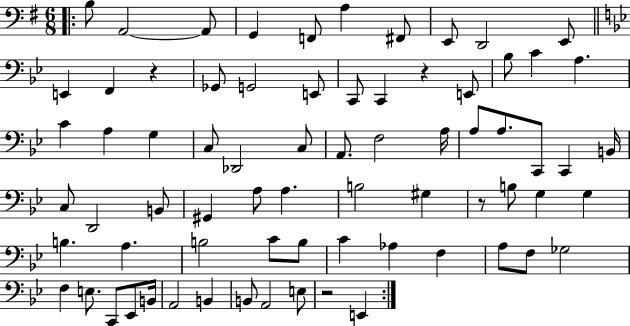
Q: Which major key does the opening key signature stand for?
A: G major